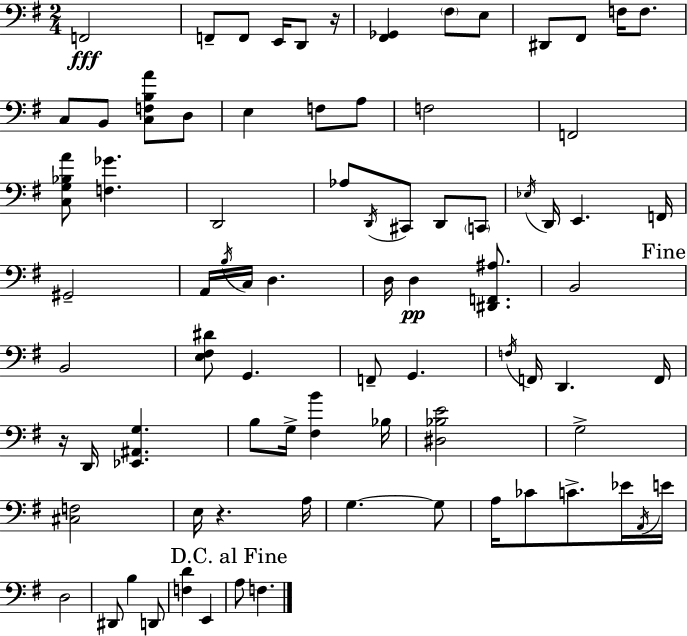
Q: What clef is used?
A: bass